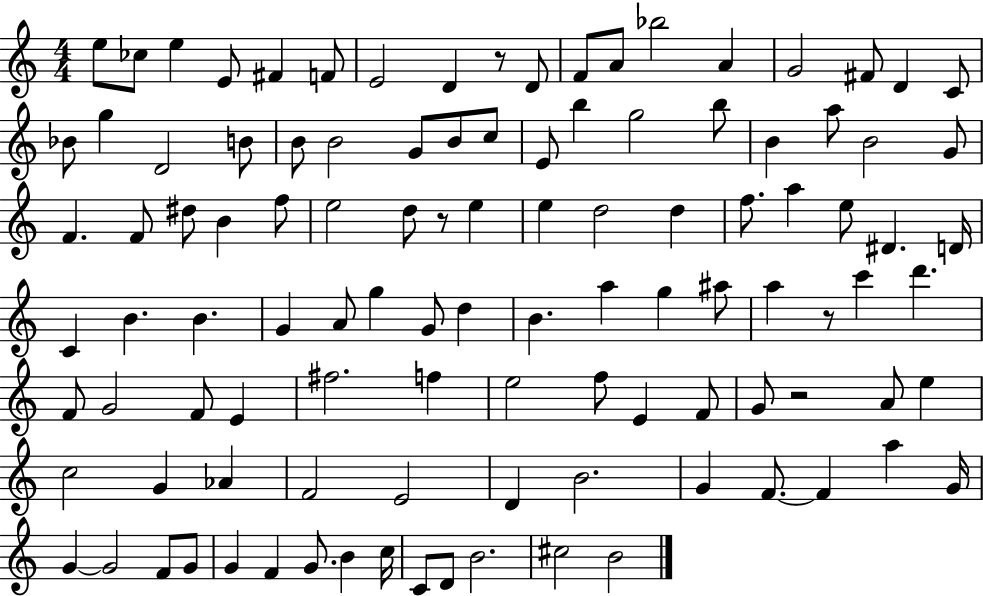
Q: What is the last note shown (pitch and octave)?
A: B4